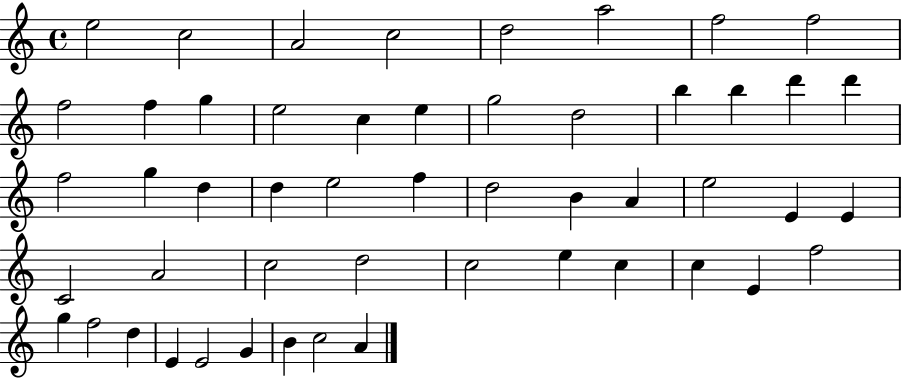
{
  \clef treble
  \time 4/4
  \defaultTimeSignature
  \key c \major
  e''2 c''2 | a'2 c''2 | d''2 a''2 | f''2 f''2 | \break f''2 f''4 g''4 | e''2 c''4 e''4 | g''2 d''2 | b''4 b''4 d'''4 d'''4 | \break f''2 g''4 d''4 | d''4 e''2 f''4 | d''2 b'4 a'4 | e''2 e'4 e'4 | \break c'2 a'2 | c''2 d''2 | c''2 e''4 c''4 | c''4 e'4 f''2 | \break g''4 f''2 d''4 | e'4 e'2 g'4 | b'4 c''2 a'4 | \bar "|."
}